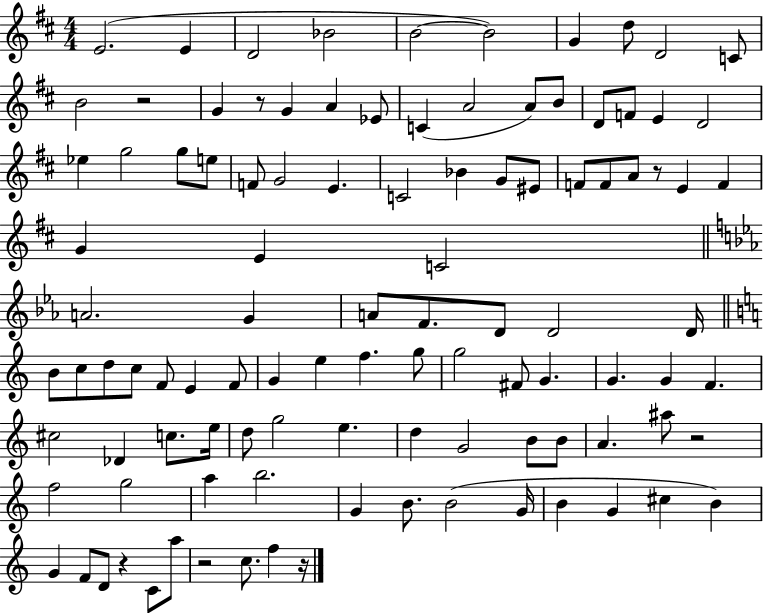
E4/h. E4/q D4/h Bb4/h B4/h B4/h G4/q D5/e D4/h C4/e B4/h R/h G4/q R/e G4/q A4/q Eb4/e C4/q A4/h A4/e B4/e D4/e F4/e E4/q D4/h Eb5/q G5/h G5/e E5/e F4/e G4/h E4/q. C4/h Bb4/q G4/e E#4/e F4/e F4/e A4/e R/e E4/q F4/q G4/q E4/q C4/h A4/h. G4/q A4/e F4/e. D4/e D4/h D4/s B4/e C5/e D5/e C5/e F4/e E4/q F4/e G4/q E5/q F5/q. G5/e G5/h F#4/e G4/q. G4/q. G4/q F4/q. C#5/h Db4/q C5/e. E5/s D5/e G5/h E5/q. D5/q G4/h B4/e B4/e A4/q. A#5/e R/h F5/h G5/h A5/q B5/h. G4/q B4/e. B4/h G4/s B4/q G4/q C#5/q B4/q G4/q F4/e D4/e R/q C4/e A5/e R/h C5/e. F5/q R/s